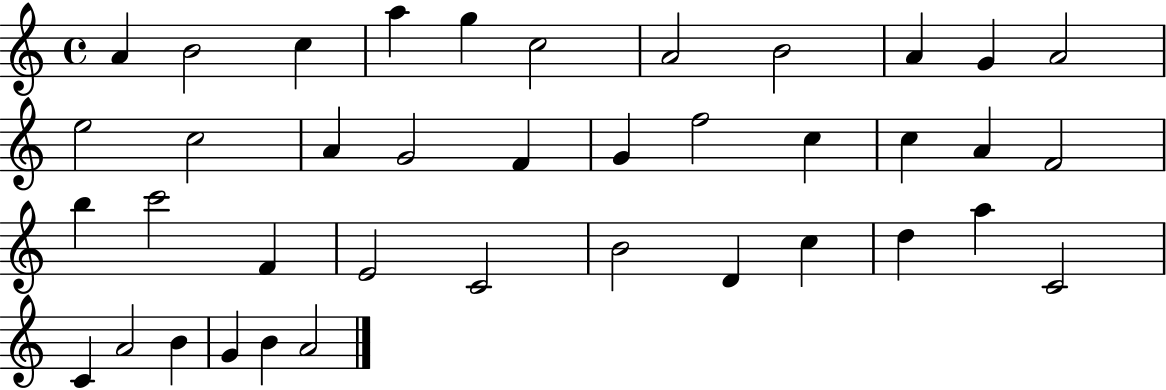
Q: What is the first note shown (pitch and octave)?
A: A4